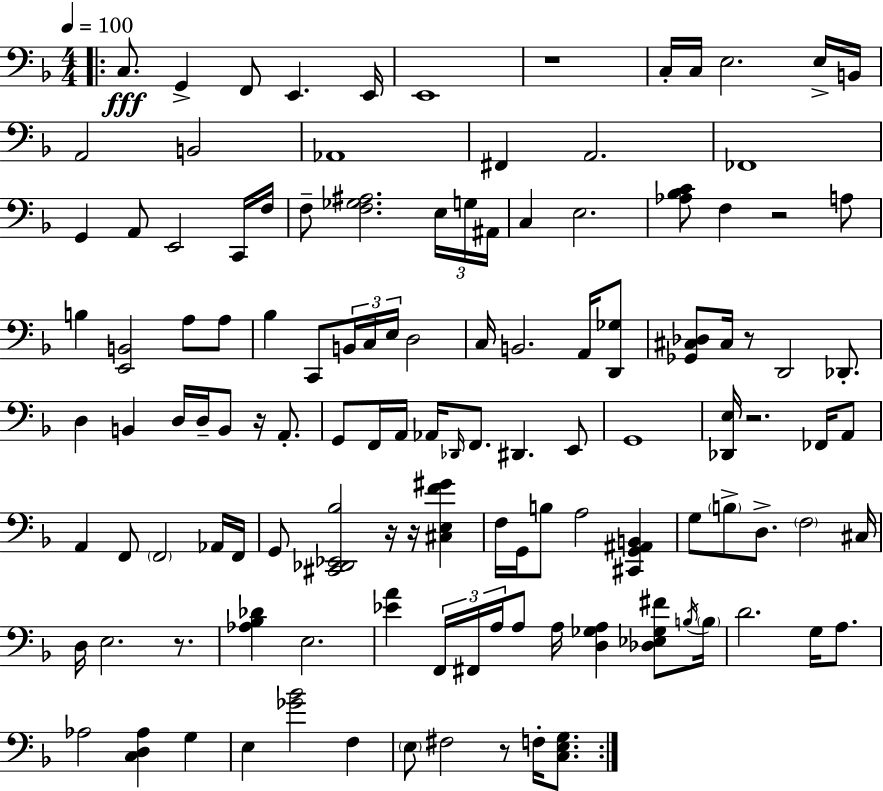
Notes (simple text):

C3/e. G2/q F2/e E2/q. E2/s E2/w R/w C3/s C3/s E3/h. E3/s B2/s A2/h B2/h Ab2/w F#2/q A2/h. Fb2/w G2/q A2/e E2/h C2/s F3/s F3/e [F3,Gb3,A#3]/h. 3(E3/s G3/s A#2/s) C3/q E3/h. [Ab3,Bb3,C4]/e F3/q R/h A3/e B3/q [E2,B2]/h A3/e A3/e Bb3/q C2/e 3(B2/s C3/s E3/s) D3/h C3/s B2/h. A2/s [D2,Gb3]/e [Gb2,C#3,Db3]/e C#3/s R/e D2/h Db2/e. D3/q B2/q D3/s D3/s B2/e R/s A2/e. G2/e F2/s A2/s Ab2/s {Db2/s} F2/e. D#2/q. E2/e G2/w [Db2,E3]/s R/h. Fb2/s A2/e A2/q F2/e F2/h Ab2/s F2/s G2/e [C#2,Db2,Eb2,Bb3]/h R/s R/s [C#3,E3,F4,G#4]/q F3/s G2/s B3/e A3/h [C#2,G2,A#2,B2]/q G3/e B3/e D3/e. F3/h C#3/s D3/s E3/h. R/e. [Ab3,Bb3,Db4]/q E3/h. [Eb4,A4]/q 3(F2/s F#2/s A3/s) A3/e A3/s [D3,Gb3,A3]/q [Db3,Eb3,Gb3,F#4]/e {B3/s} B3/s D4/h. G3/s A3/e. Ab3/h [C3,D3,Ab3]/q G3/q E3/q [Gb4,Bb4]/h F3/q E3/e F#3/h R/e F3/s [C3,E3,G3]/e.